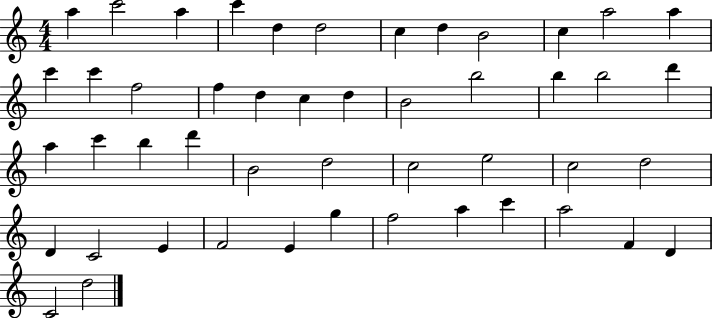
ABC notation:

X:1
T:
M:4/4
L:1/8
K:C
a2 c'4 a2 | c'2 d2 d4 | c2 d2 B4 | c2 a4 a2 |
c'2 c'2 f4 | f2 d2 c2 d2 | B4 b4 | b2 b4 d'2 |
a2 c'2 b2 d'2 | B4 d4 | c4 e4 | c4 d4 |
D2 C4 E2 | F4 E2 g2 | f4 a2 c'2 | a4 F2 D2 |
C4 d4 |]